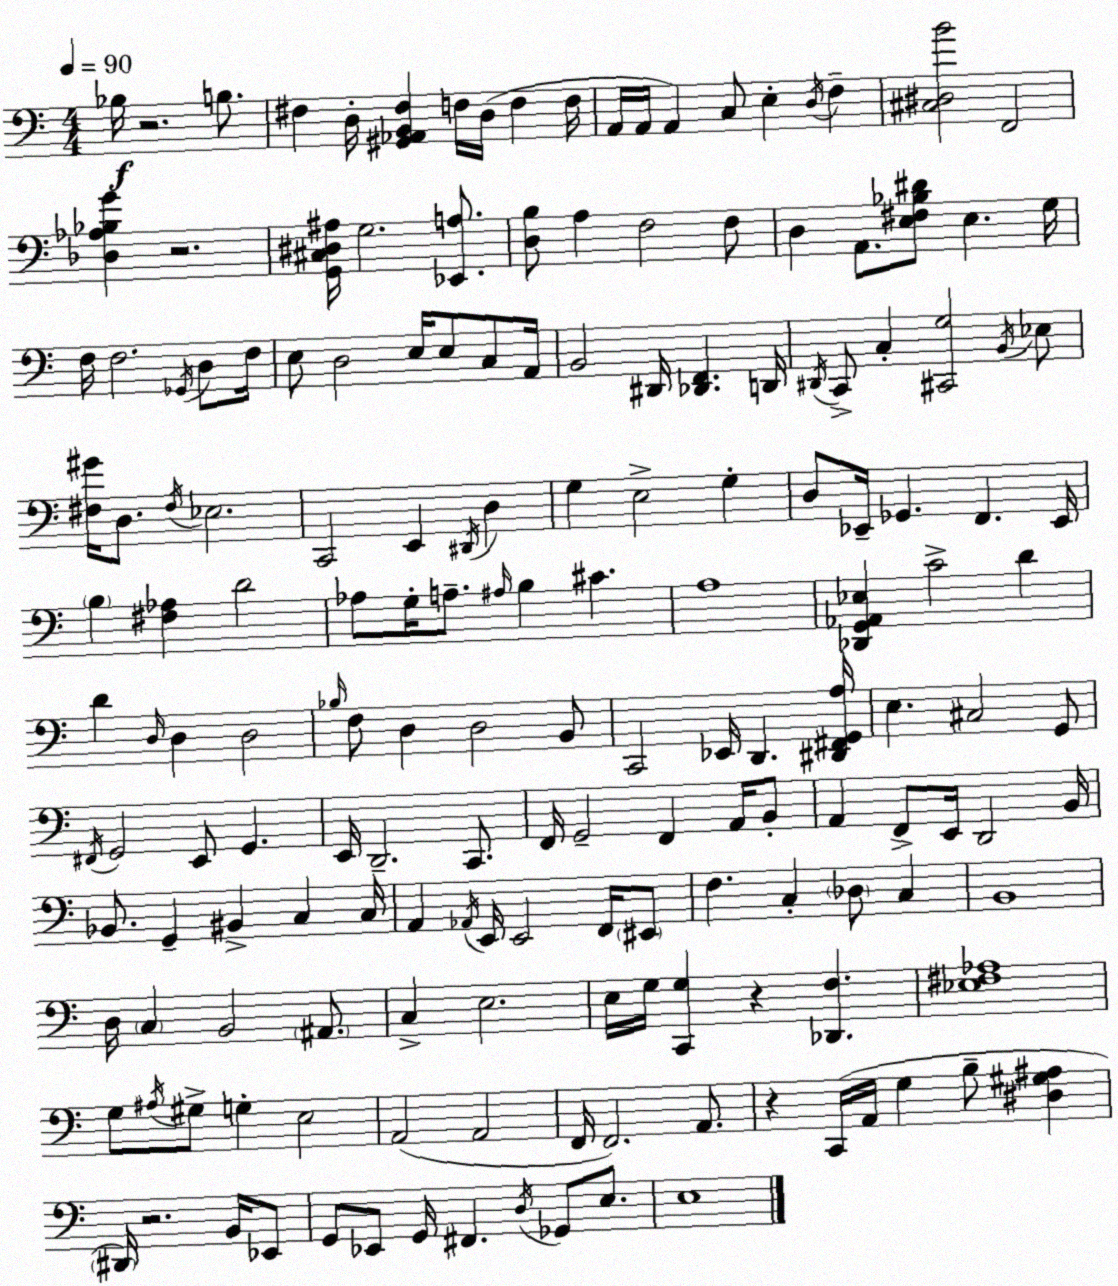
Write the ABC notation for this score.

X:1
T:
M:4/4
L:1/8
Q:1/4=90
K:C clef=bass
!f!_B,/2 z6 =B,3/2 | ^F,2 .D,/2 [^G,,_A,,B,,^F,]2 =F,/2 (D,/2 =F,2 =F,/2 | A,,/2 A,,/2 A,,2) C, .E,2 {/D,/2} !tenuto!F,2 | [^C,^D,B]4 F,,4 |
[_D,_A,_B,G]2 z6 | [G,,^C,^D,^A,]/2 G,6 [_E,,=A,]3/2 | [D,B,] A,2 F,4 F, | D,2 A,,3/2 [E,^F,_B,^D] E,3 G,/2 |
F,/2 F,6 {/_G,,/2} D, F,/2 | E, D,4 E,/2 E, C, A,,/2 | B,,4 ^D,,/2 [_D,,F,,]3 =D,,/2 | {/^D,,/2} !accent!C,, .C,2 [^C,,G,]4 {/B,,/2} _E, |
[^F,^G]/2 D,3/2 {/^F,/2} _E,6 | C,,4 E,,2 {/^D,,/2} =D,2 | G,2 !accent!E,4 .G,2 | D, !tenuto!_E,,/2 _G,,3 F,,3 _E,,/2 |
B,2 [^F,_A,]2 D4 | _A, .G,/2 !tenuto!=A,3/2 {^A,/2} B,2 ^C3 | A,8 | [_D,,G,,_A,,_E,]2 !accent!C4 =D2 |
D2 {D,/2} D,2 D,4 | {_B,/2} F, D,2 D,4 =B,, | C,,4 _E,,/2 D,,3 [^D,,^F,,G,,A,]/2 | E,3 ^C,4 G,, |
{/^F,,/2} G,,4 E,, G,,3 | E,,/2 !tenuto!D,,6 C,,3/2 | F,,/2 !tenuto!G,,4 F,,2 A,,/2 .B,, | A,,2 !accent!F,, E,,/2 D,,4 B,,/2 |
_B,,3/2 !tenuto!G,,2 !accent!^B,,2 C,2 C,/2 | A,,2 {/_A,,/2} E,,/2 E,,4 F,,/2 ^E,, | F,3 .C,2 _D, C,2 | B,,8 |
D,/2 C,2 B,,4 ^A,,3/2 | !accent!C,2 E,6 | E,/2 G,/2 [C,,G,]2 z2 [_D,,F,]3 | [_E,^F,_A,]8 |
G, {/^A,/2} !accent!^G, .=G,2 E,4 | (A,,4 A,,4 | F,,/2 F,,6) A,,3/2 | z2 (C,,/2 A,,/2 G,2 !tenuto!B, [^D,^G,^A,]2 |
^D,,/2) z6 B,,/2 _E,, | G,, _E,, G,,/2 ^F,,3 {/D,/2} _G,, =E,3/2 | E,8 |]